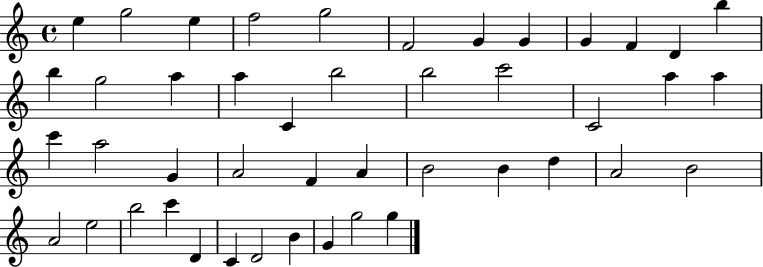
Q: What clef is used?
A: treble